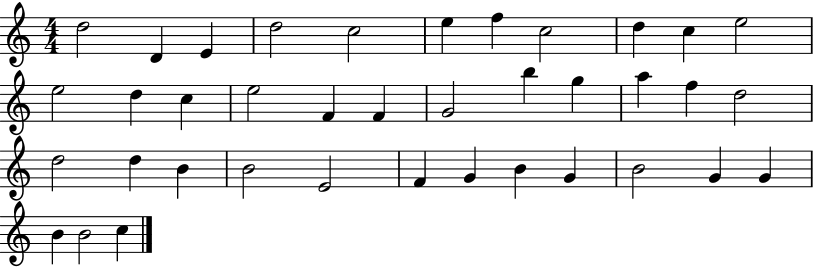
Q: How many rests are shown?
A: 0